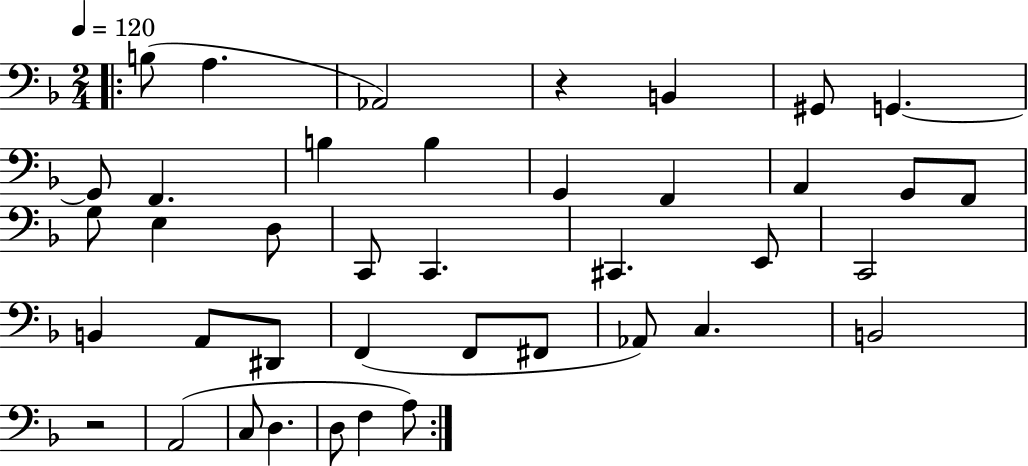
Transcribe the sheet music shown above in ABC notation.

X:1
T:
M:2/4
L:1/8
Q:1/4=120
K:F clef=bass
|: (=B, A,3 | _A,,4) | z2 =B,,2 | ^G,, =G,,3- |
G,, F,,3 | =B,2 =B,2 | G,,2 F,,2 | A,,2 G,, F,, |
G, E,2 D, | C,, C,,3 | ^C,,3 E,, | C,,4 |
=B,,2 A,, ^D,, | (F,,2 F,, ^F,, | _A,,) C,3 | =B,,4 |
z4 | (A,,4 | C, D,3 | D, F,2 A,) :|